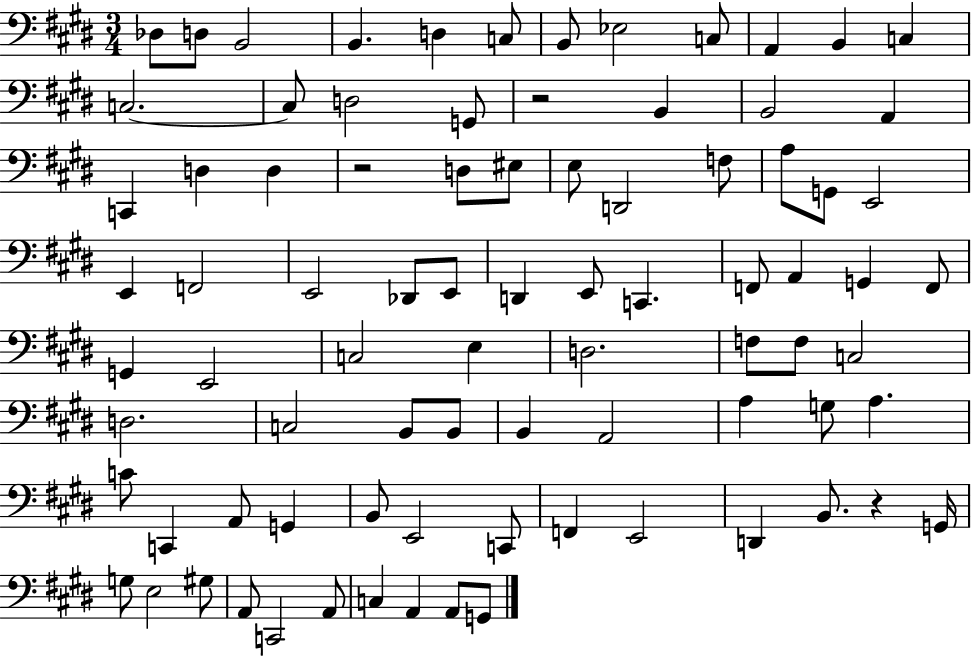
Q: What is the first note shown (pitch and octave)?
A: Db3